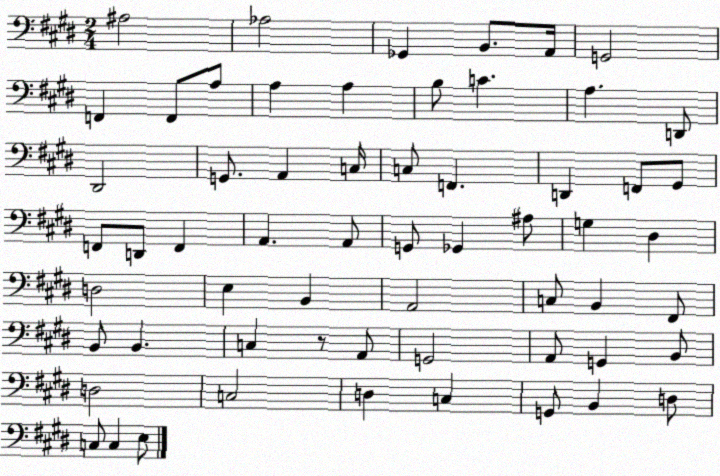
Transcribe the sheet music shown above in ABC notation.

X:1
T:
M:2/4
L:1/8
K:E clef=bass
^A,4 | _A,4 | _G,,2 B,,3/2 A,,/2 | =G,,4 |
=F,,2 =F,, A, | A,2 A,2 | B, =C3 | A,3 =D,, |
D,,4 | =G,,3/2 A,,2 =C,/2 | =C, =F,,3 | =D,,2 =F,, G,, |
=F,, =D,, =F,,2 | A,,3 A,, | =G,, _G,,2 ^A, | =G,2 D,2 |
=D,4 | E,2 B,,2 | A,,4 | =C, B,,2 F,, |
B,, B,,3 | =C,2 z A,, | =G,,4 | A,, =G,,2 B,, |
=D,4 | =C,4 | =D,2 =C,2 | =G,, B,,2 =D, |
=C, =C,2 E, |]